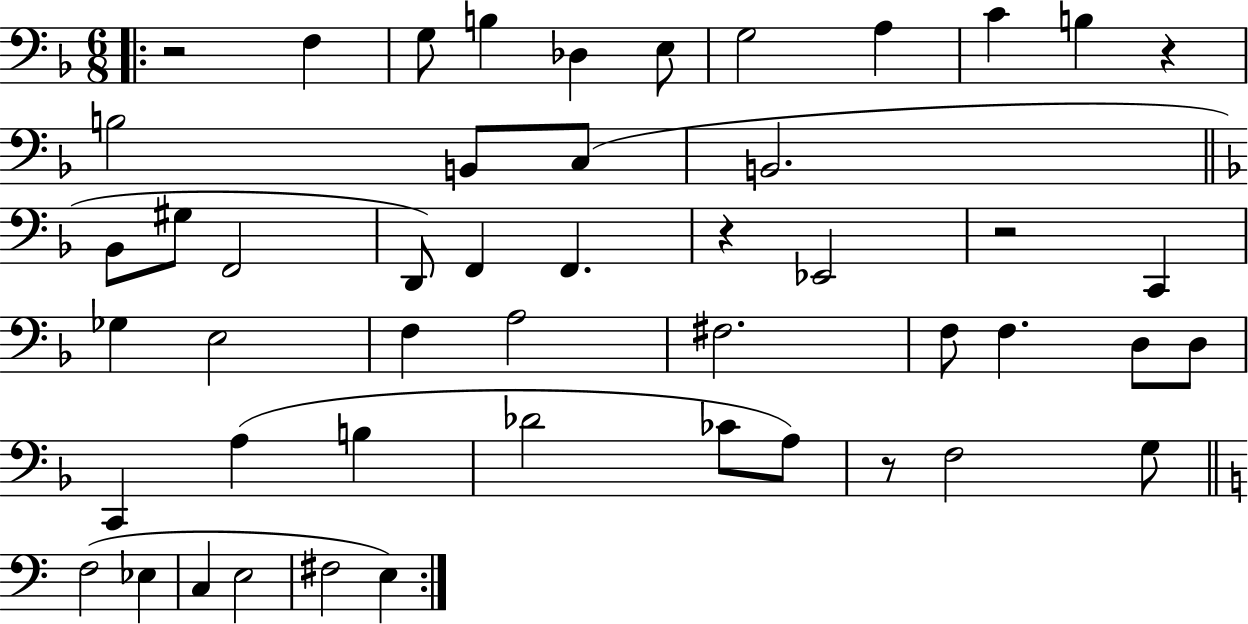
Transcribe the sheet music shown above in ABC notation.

X:1
T:
M:6/8
L:1/8
K:F clef=bass
|: z4 F,2 | G, =B,2 _D,2 E, | G,4 A,2 | C2 =B,2 z2 |
=B,4 =B,, (C, | =B,,6 ||
K:F clef=bass
B,, ^G, F,,4 | D,,) F,,2 F,,3 | z2 _E,,4 | z4 C,,2 |
_G,2 E,4 | F,2 A,4 | ^F,6 | F, F,3 D, D, |
C,,2 (A,2 =B,2 | _D4 _C A,) | z F,4 G, ||
K:C clef=bass
(F,4 _E,2 | C,2 E,4 | ^F,4 E,2) :|